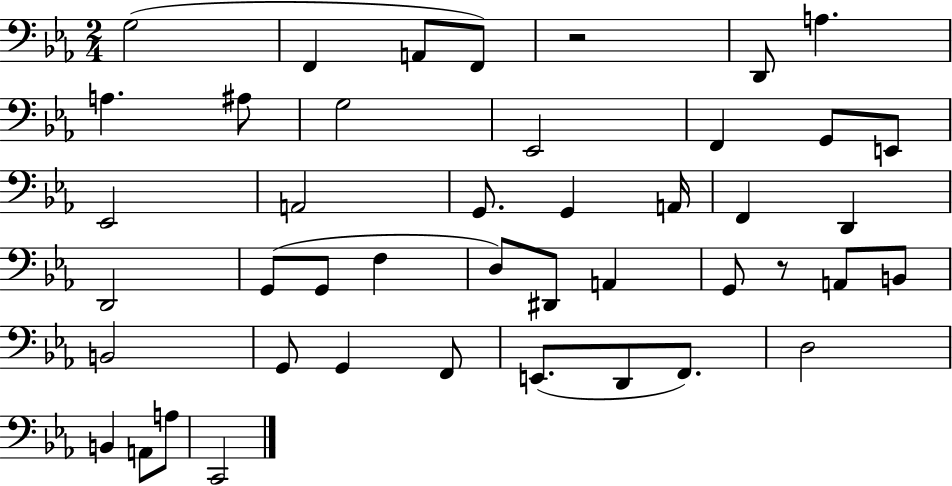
X:1
T:
M:2/4
L:1/8
K:Eb clef=bass
(G,4 | F,,2 =A,, F,,) | z4 | D,, =A,3 |
=A,3 ^A, | G,4 | E,,4 | F,,2 G,, =E,, |
E,,4 | =A,,4 | G,,3/2 G,,2 =A,,/2 | F,,2 D,,2 |
D,,4 | (G,, G,, F,2 | D,) ^D,, =A,,2 | G,, z =A,, =B,, |
=B,,4 | G,, G,,2 F,, | (=E,,3/2 D,, F,,3/2) | D,4 |
=B,,2 =A,, =A, | C,,4 |]